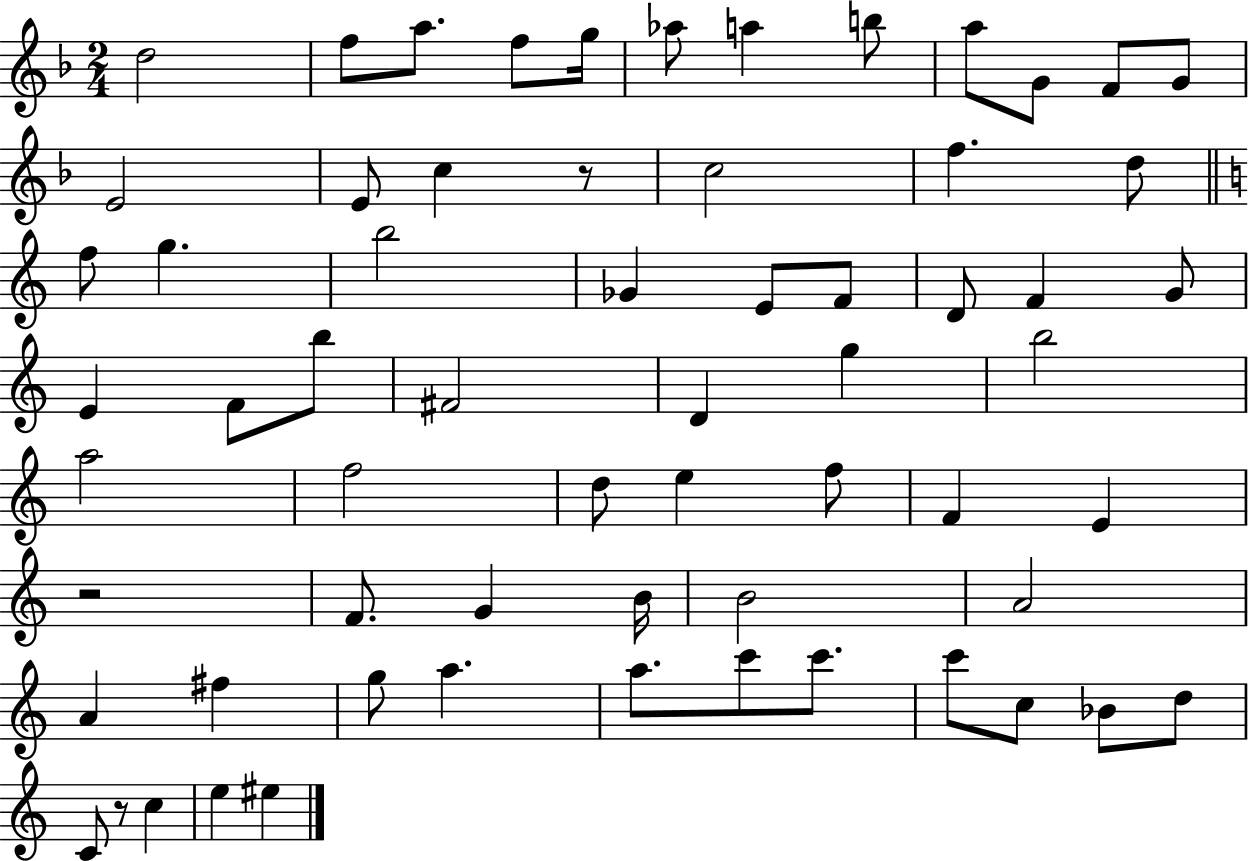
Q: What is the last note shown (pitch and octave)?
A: E#5